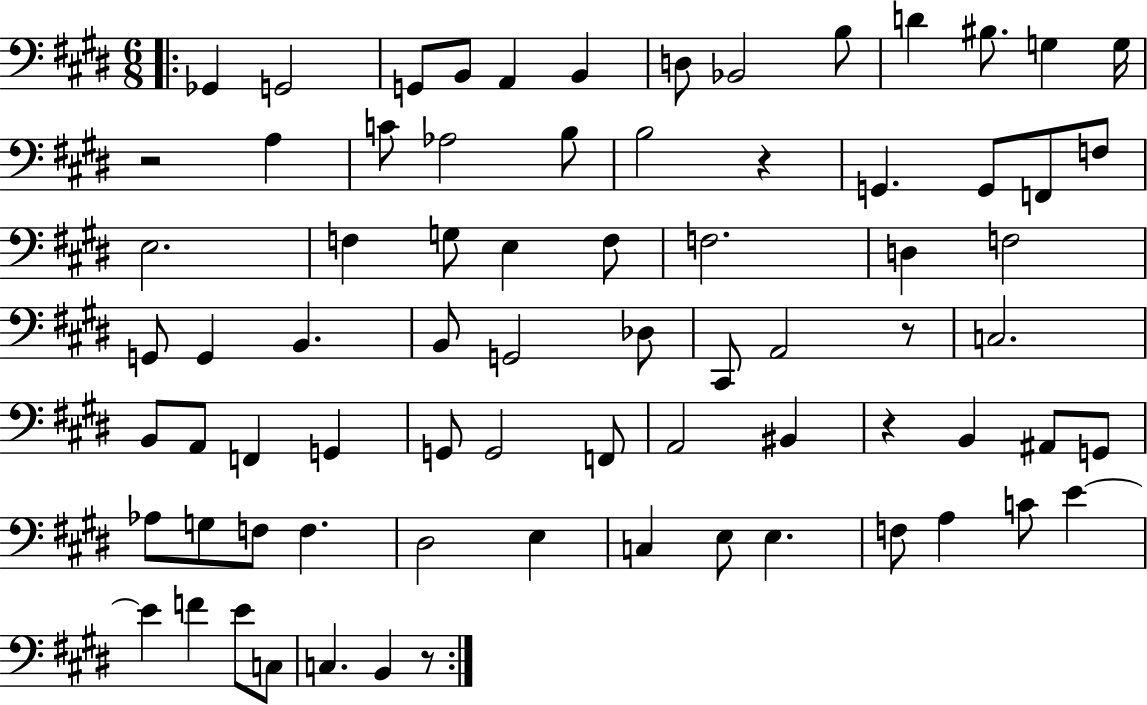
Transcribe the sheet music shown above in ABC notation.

X:1
T:
M:6/8
L:1/8
K:E clef=bass
|: _G,,2 =G,,4 | =G,, B,, A,,2 B,,2 | =D, _B,,4 =B, | =D2 ^B,3/2 =G,2 =G,/2 |
z4 A,2 | =C _A,4 B, | B,4 z2 | =G,,3 =G,, =F,, =F, |
E,6 | =F,2 =G, E,2 =F, | =F,6 | =D,2 =F,4 |
=G,, =G,,2 B,,3 | B,, =G,,4 _D, | C,, A,,4 z | =C,6 |
B,, A,, =F,,2 =G,,2 | =G,, =G,,4 =F,, | A,,4 ^B,,2 | z2 B,,2 ^A,, =G,, |
_A, =G, =F, =F,3 | D,4 E,2 | =C,2 E, E,3 | =F, A,2 =C E2- |
E2 =F2 E =C, | =C,3 B,,2 z :|